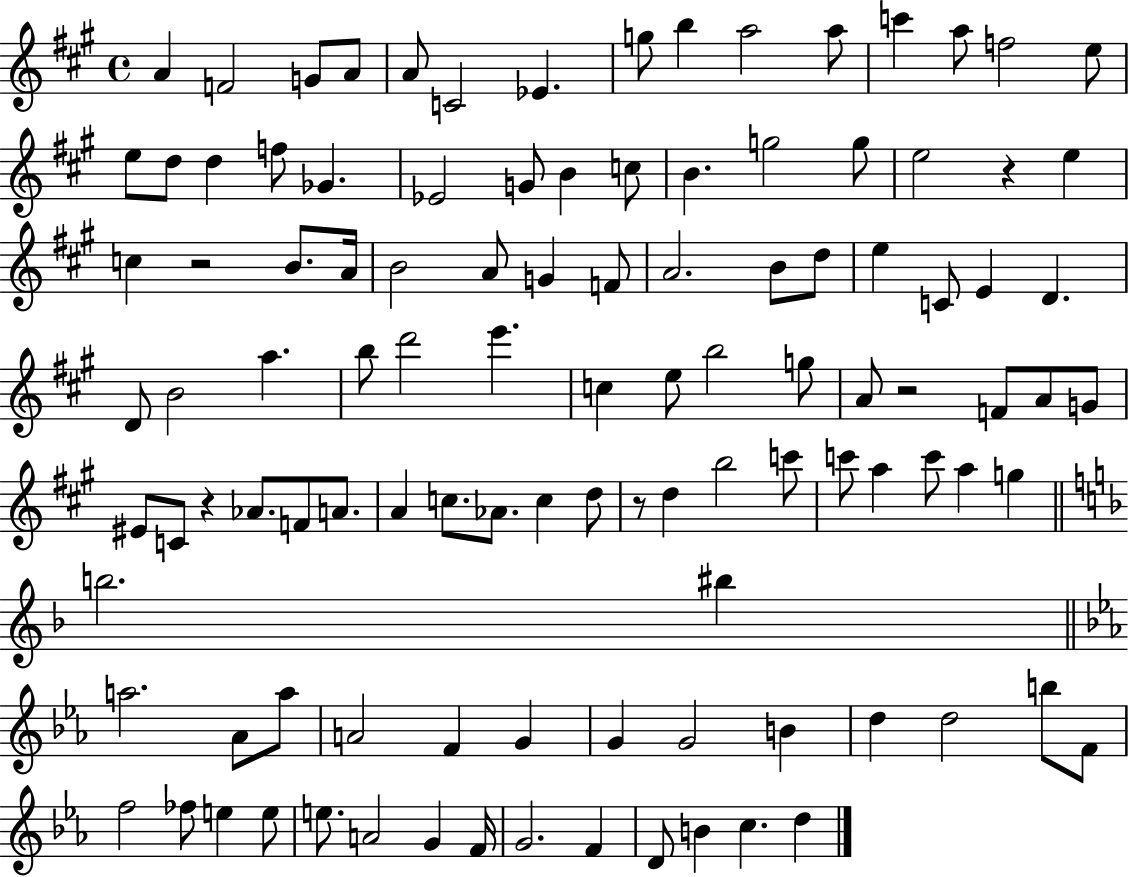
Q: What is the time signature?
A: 4/4